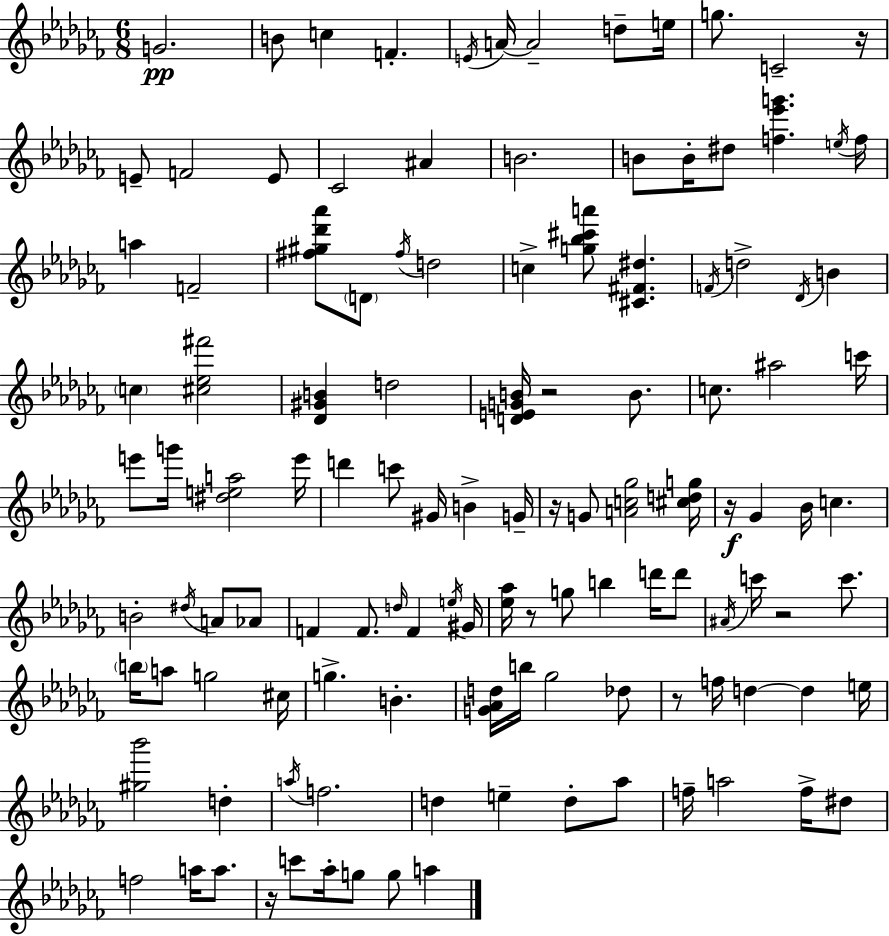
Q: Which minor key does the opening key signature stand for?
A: Ab minor